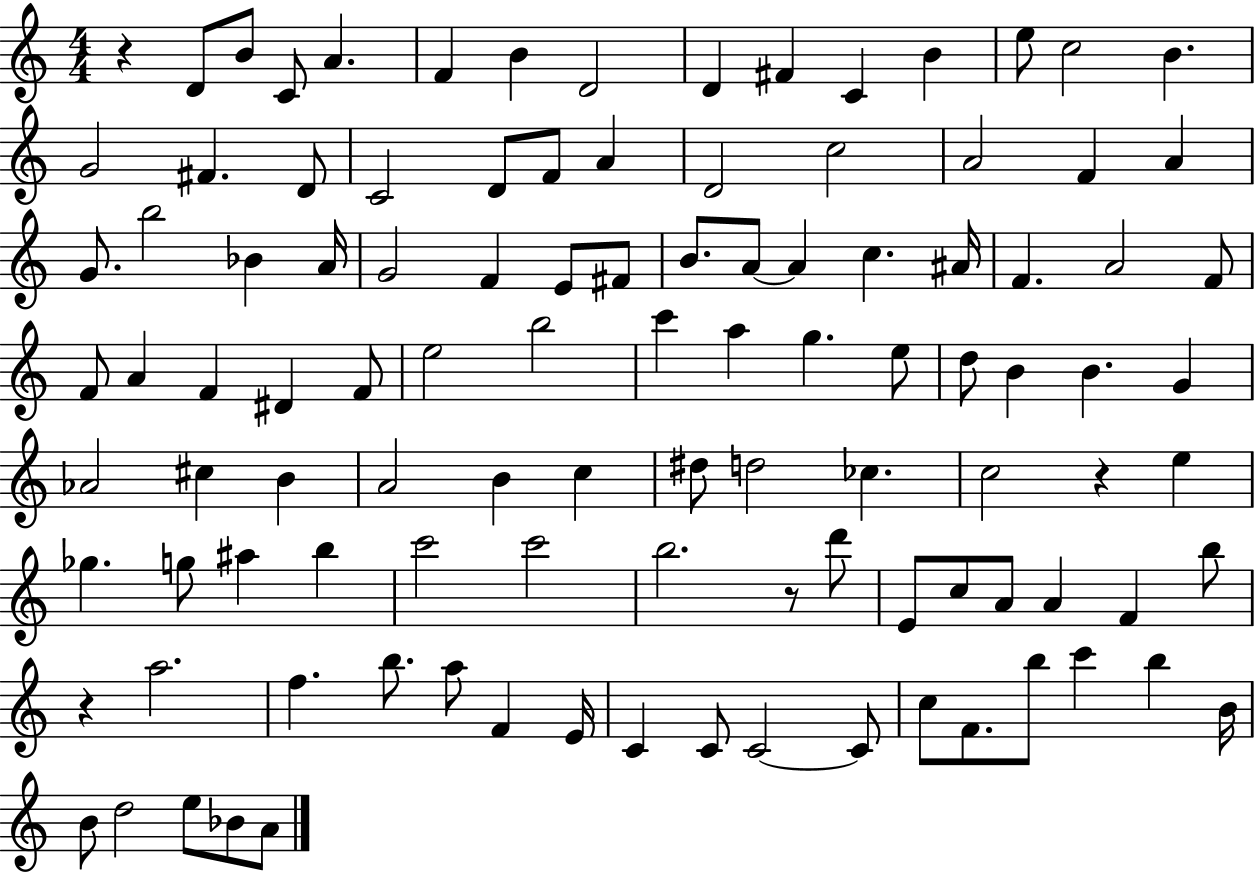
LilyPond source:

{
  \clef treble
  \numericTimeSignature
  \time 4/4
  \key c \major
  r4 d'8 b'8 c'8 a'4. | f'4 b'4 d'2 | d'4 fis'4 c'4 b'4 | e''8 c''2 b'4. | \break g'2 fis'4. d'8 | c'2 d'8 f'8 a'4 | d'2 c''2 | a'2 f'4 a'4 | \break g'8. b''2 bes'4 a'16 | g'2 f'4 e'8 fis'8 | b'8. a'8~ a'4 c''4. ais'16 | f'4. a'2 f'8 | \break f'8 a'4 f'4 dis'4 f'8 | e''2 b''2 | c'''4 a''4 g''4. e''8 | d''8 b'4 b'4. g'4 | \break aes'2 cis''4 b'4 | a'2 b'4 c''4 | dis''8 d''2 ces''4. | c''2 r4 e''4 | \break ges''4. g''8 ais''4 b''4 | c'''2 c'''2 | b''2. r8 d'''8 | e'8 c''8 a'8 a'4 f'4 b''8 | \break r4 a''2. | f''4. b''8. a''8 f'4 e'16 | c'4 c'8 c'2~ c'8 | c''8 f'8. b''8 c'''4 b''4 b'16 | \break b'8 d''2 e''8 bes'8 a'8 | \bar "|."
}